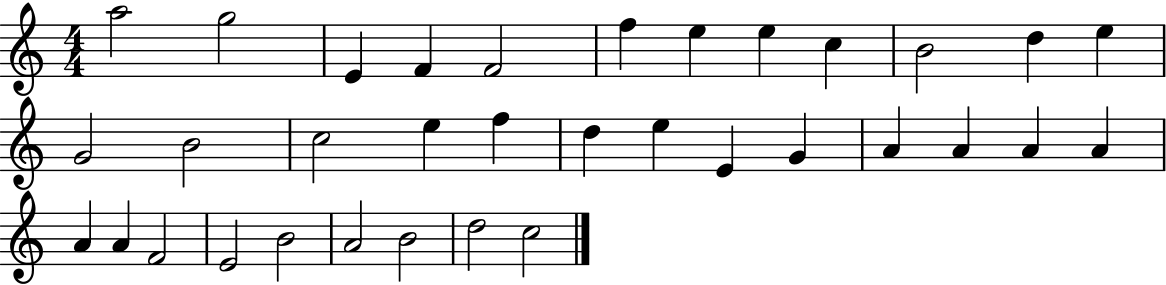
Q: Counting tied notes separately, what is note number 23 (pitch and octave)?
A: A4